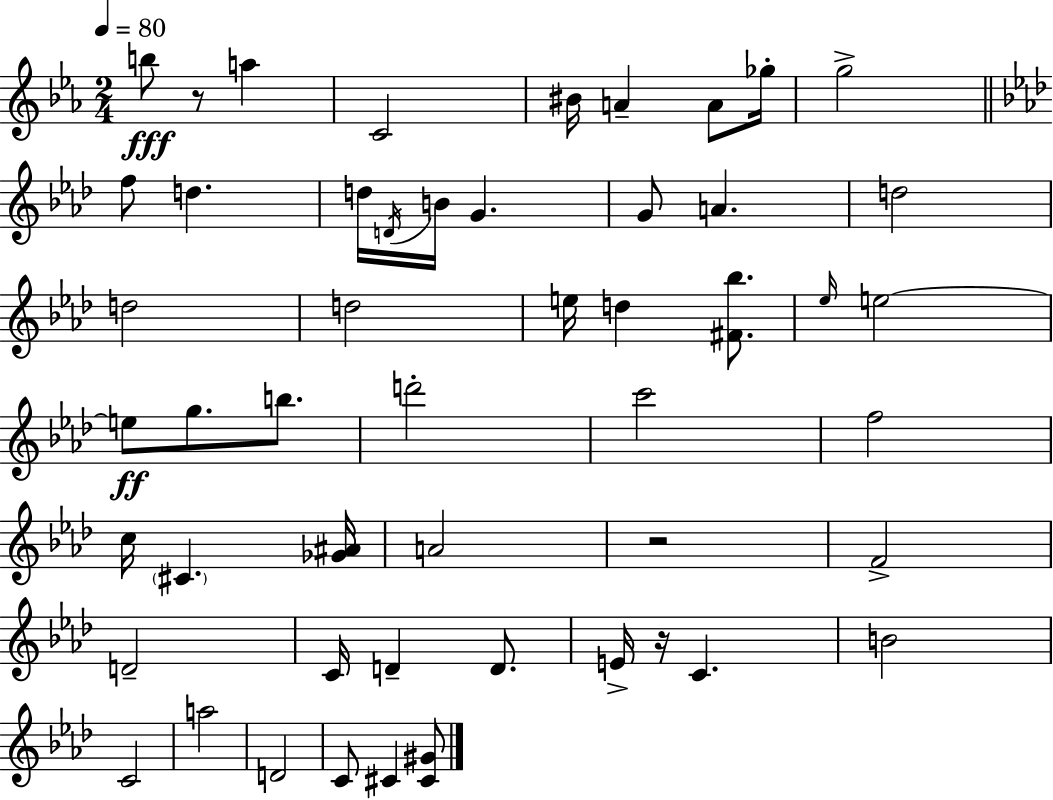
X:1
T:
M:2/4
L:1/8
Q:1/4=80
K:Cm
!fff!=b z =a2 | C4 | ^B/2 !tenuto!=A2 =A ._g/2 | !accent!g4 ||
K:Ab
f =d3 | =d/2 {/=D/2} =B/2 G3 | G =A3 | =d4 |
=d4 | =d4 | =e/2 =d2 [^Fb]3/2 | {e/2} =e4- |
!ff!=e g3/2 =b3/2 | .=d'4 | c'4 | f4 |
c/2 ^C3 [_G^A]/2 | =A4 | z4 | !accent!F4 |
!tenuto!=D4 | C/2 !tenuto!=D2 =D3/2 | !accent!=E/2 z/2 C3 | =B4 |
C4 | =a4 | =D4 | C ^C2 [^C^G] |]